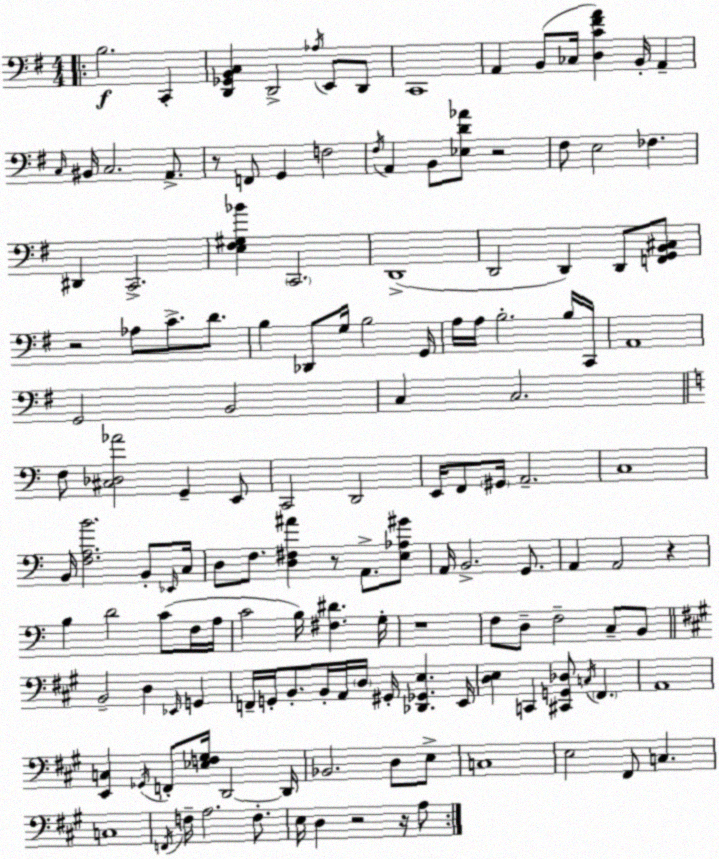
X:1
T:
M:4/4
L:1/8
K:Em clef=bass
|: !f!B,6 .C,,2 | [D,,_G,,B,,C,]2 !accent!D,,4 {/_A,/2} E,, D,, | C,,8 | A,,2 (B,, _C,/2 [D,=CFA]2) .B,,/2 !tenuto!A,,2 |
{C,/2} ^B,,/2 C,6 !accent!A,,3/2 | z =F,, G,,2 =F,4 | {/F,/2} A,,2 B,, [_E,D_A] z4 | F, E,4 _F,3 |
^D,,2 !accent!C,,6 | [E,F,^G,_B]2 C,,6 | (!accent!D,,8 | D,,4 D,,2) D,, [=F,,G,,B,,^C,] |
z4 _A, !accent!C3/2 D3/2 | B,2 _D,, G,/2 B,4 G,,/2 | A,/2 A,/2 .B,6 B,/2 C,,/2 | A,,8 |
G,,4 B,,4 | C,2 C,6 ||
K:C clef=bass
F, [^C,_D,_A]4 !tenuto!G,,2 E,, | C,,4 D,,4 | E,,/2 F,, ^G,,/2 !tenuto!A,,6 | C,8 |
B,,/2 [F,A,B]6 .B,, {_E,,/2} C,/2 | D, F,3/2 [D,^F,^A]2 z !accent!=A,,3/2 [E,_A,^G] | A,,/2 !accent!B,,6 G,,3/2 | A,,2 A,,4 z2 |
B,2 D4 (C F,/2 A,/2 | C4 B,/2) [^F,^D]3 .G,/2 | z8 | F, !tenuto!D, !tenuto!F,4 !tenuto!C, B,, ||
K:A clef=bass
!tenuto!B,,4 D,2 {_E,,/2} =G,,2 | !tenuto!=F,,/2 .=G,,/2 .B,,3/2 .B,,/2 A,,/2 D,/2 .^G,,/2 [_D,,_G,,E,]3 E,,/2 | [D,E,]2 =C,,2 [^C,,=G,,_D,] {/=C,/2} F,,3 | A,,8 |
[E,,=C,]2 {/_G,,/2} .=F,, [_E,=F,^G,]/2 D,,4- D,,/2 | _B,,6 D, !accent!E, | =C,8 | E,4 F,, =C,3 |
=C,8 | {/=F,,/2} !tenuto!=F,/2 A,6 .=F,3/2 | E,/2 D,2 z4 z/2 A, :|